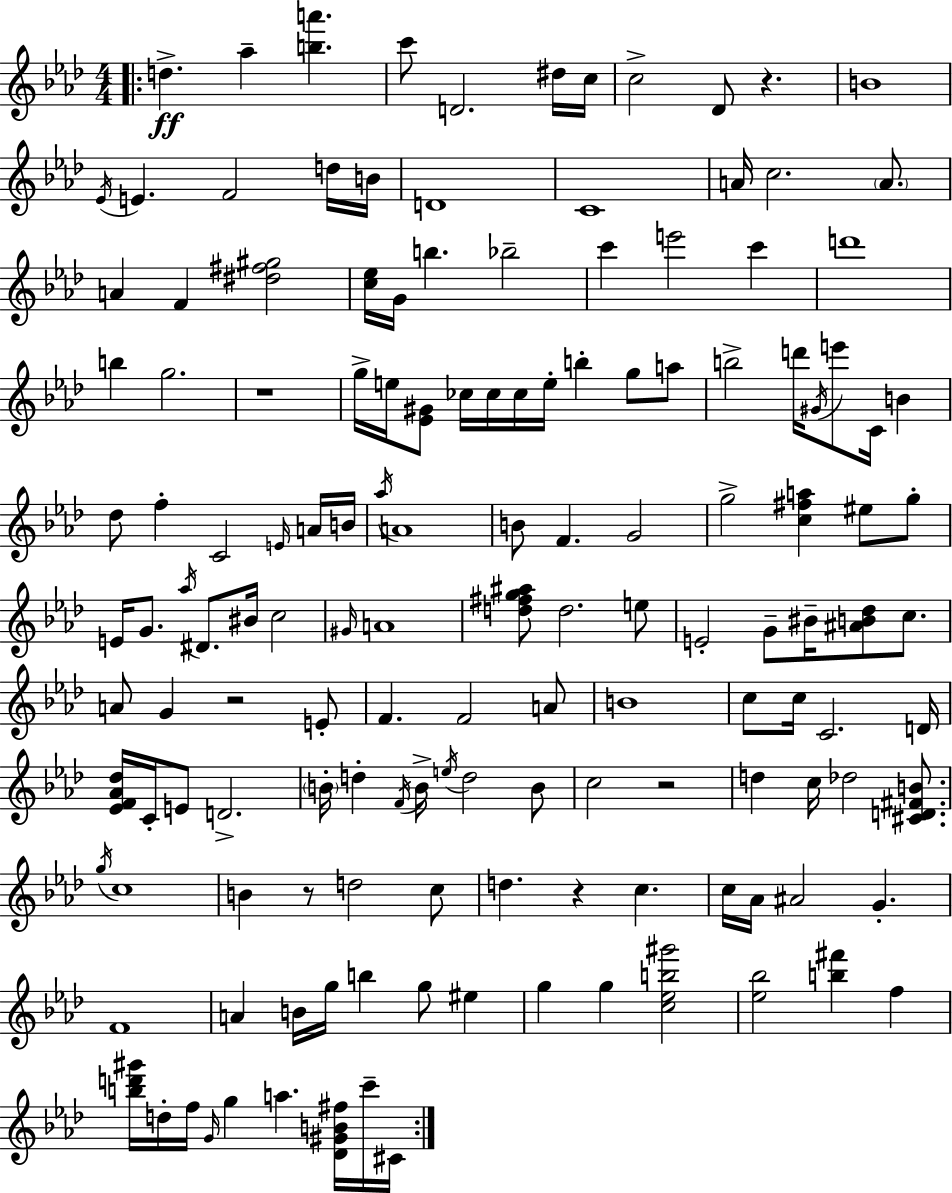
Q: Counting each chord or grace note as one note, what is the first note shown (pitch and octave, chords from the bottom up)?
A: D5